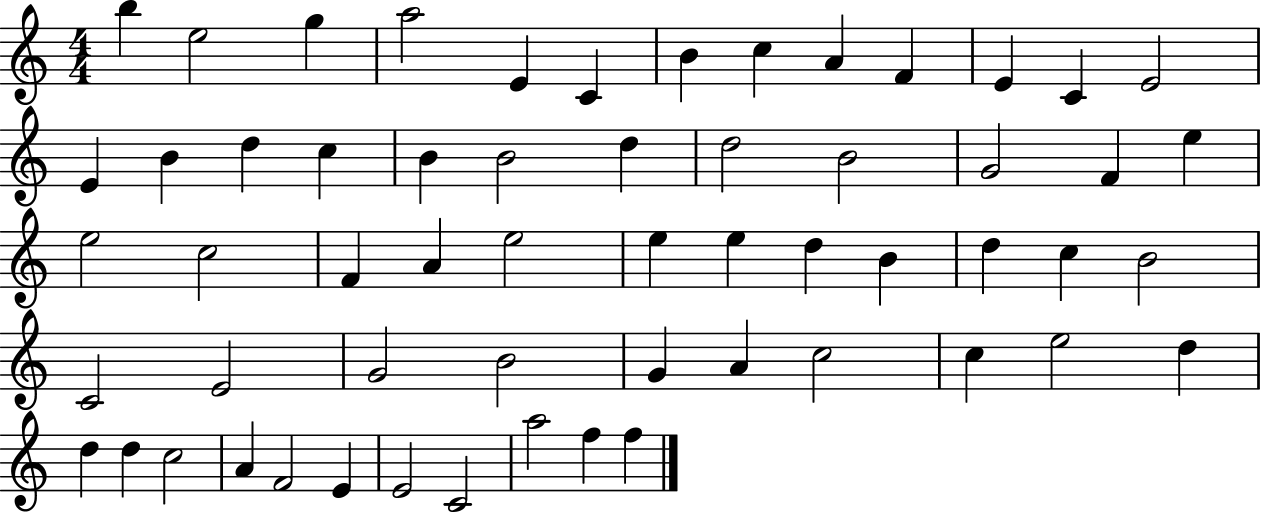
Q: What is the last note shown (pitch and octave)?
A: F5